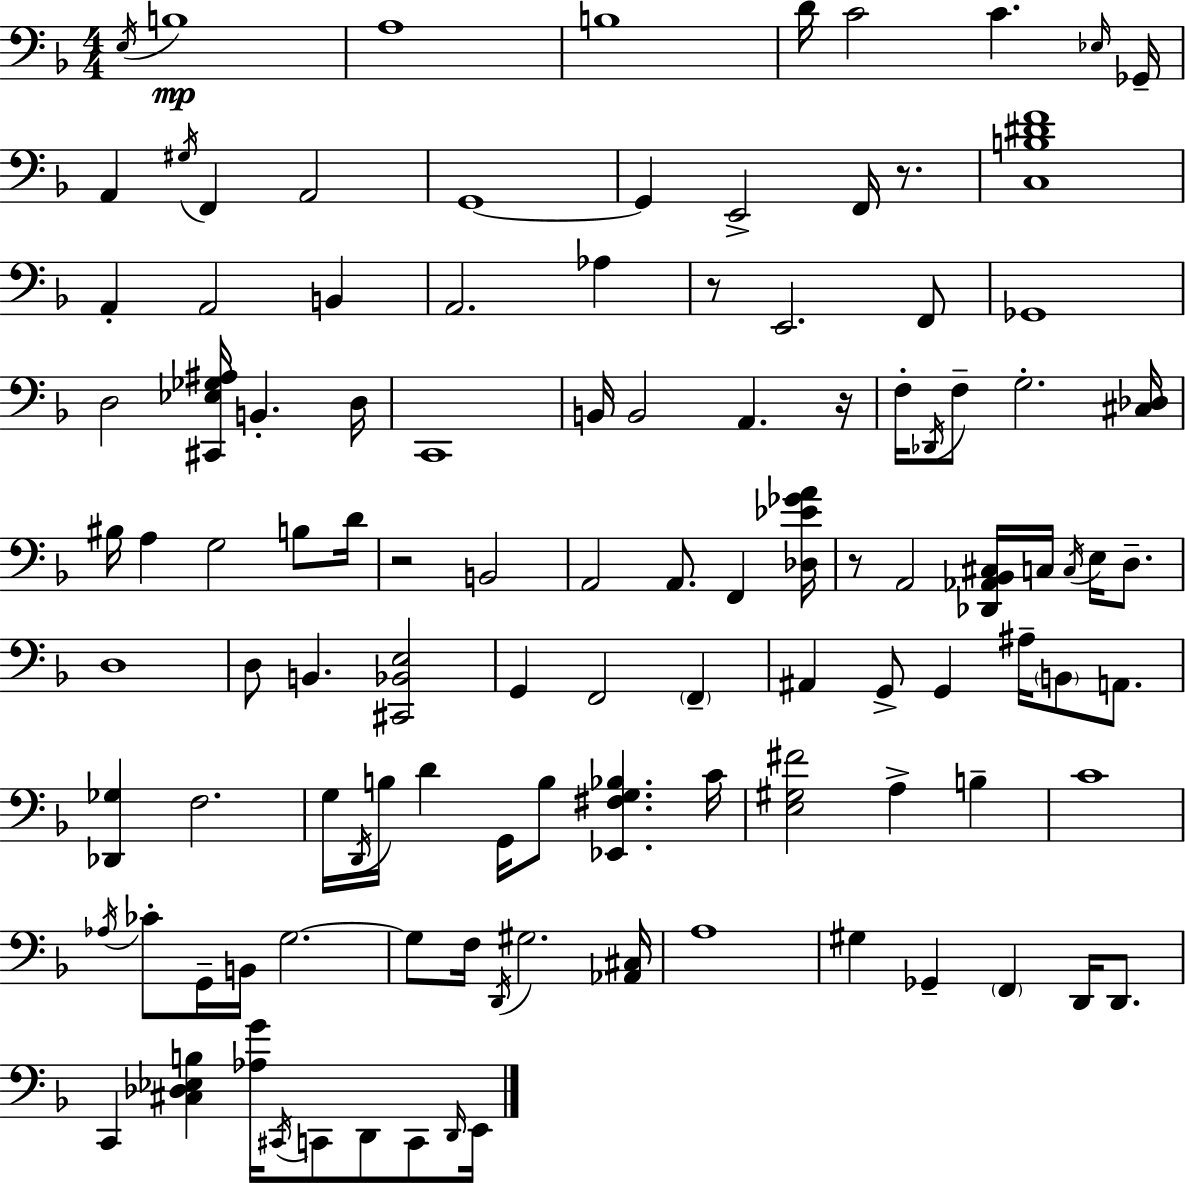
X:1
T:
M:4/4
L:1/8
K:F clef=bass
{/E,/2} !mp!=B,8 | A,8 | =B,8 | D/2 C4 C3 {_E,/2} !tenuto!_G,,/2 |
A,,2 {/^G,/2} F,,2 A,,4 | G,,8- | G,,2 !accent!E,,4 F,,/2 z3/2 | [C,=B,^DF]8 |
.A,,2 A,,4 =B,,2 | A,,6 _A,2 | z E,,6 F,, | _G,,8 |
D,4 [^C,,_E,_G,^A,]/2 .=B,,3 D,/2 | C,,8 | =B,,/2 =B,,4 A,,3 z/2 | .F,/2 {/_D,,/2} !tenuto!F, .G,6 [^C,_D,]/2 |
^B,/2 A,2 G,4 =B, D/2 | z4 =B,,4 | A,,4 A,,3/2 F,,2 [_D,_E_GA]/2 | z A,,4 [_D,,_A,,B,,^C,]/2 =C,/2 {/=C,/2} E,/2 !tenuto!=D,3/2 |
D,8 | D, =B,,3 [^C,,_B,,E,]4 | G,,2 F,,4 !tenuto!F,,2 | ^A,,2 !accent!G,, G,,2 !tenuto!^A,/2 =B,, =A,,3/2 |
[_D,,_G,]2 F,6 | G,/2 {/D,,/2} =B,/2 D2 G,,/2 =B, [_E,,^F,G,_B,]3 C/2 | [E,^G,^F]4 !accent!A,2 !tenuto!=B,2 | C8 |
{/_A,/2} ._C !tenuto!G,,/2 =B,,/2 G,6- | G, F,/2 {/D,,/2} ^G,6 [_A,,^C,]/2 | A,8 | ^G,2 !tenuto!_G,,2 F,,2 D,,/2 D,,3/2 |
C,,2 [^C,_D,_E,=B,]2 [_A,G]/2 {/^C,,/2} =C,, =D,, =C,, {=D,,/2} =E,,/2 |]